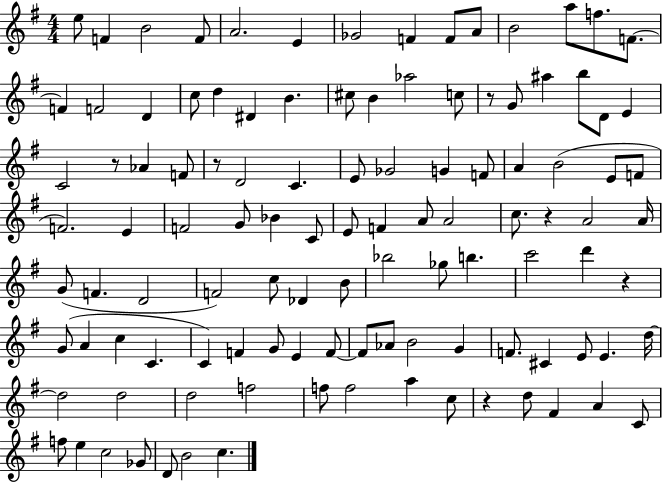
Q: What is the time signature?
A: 4/4